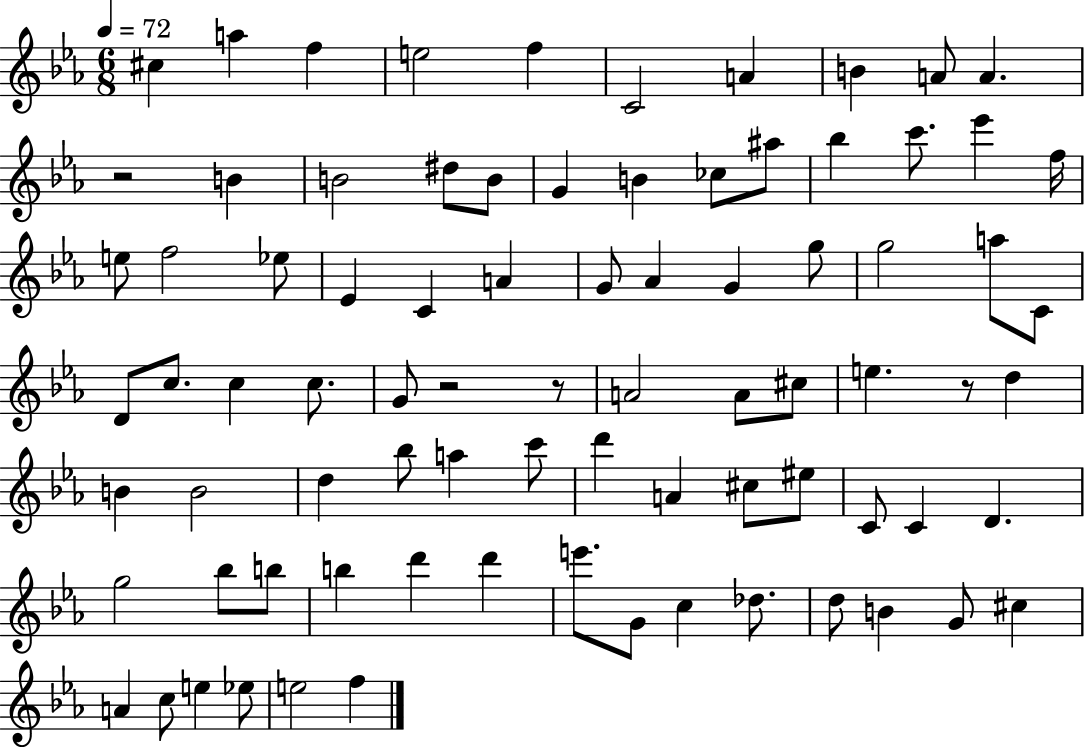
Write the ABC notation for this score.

X:1
T:
M:6/8
L:1/8
Q:1/4=72
K:Eb
^c2 =a2 f2 | =e4 f2 | C4 =A2 | =B2 =A =A3 |
z4 =B2 | =B4 ^d =B | G2 =B2 _c ^a | b2 c'3/2 e'2 f/2 |
=e f4 _e | E2 C2 =A2 | G A2 G2 g | g4 =a C |
D c3/2 c2 c3/2 | G z4 z | =A4 =A ^c | =e3 z d2 |
=B2 =B4 | d2 b =a2 c' | d'2 =A2 ^c ^e | C C2 D3 |
g4 b =b | =b2 d'2 d'2 | =e'3/2 G c2 _d3/2 | d =B2 G ^c2 |
=A2 c =e2 _e | =e4 f2 |]